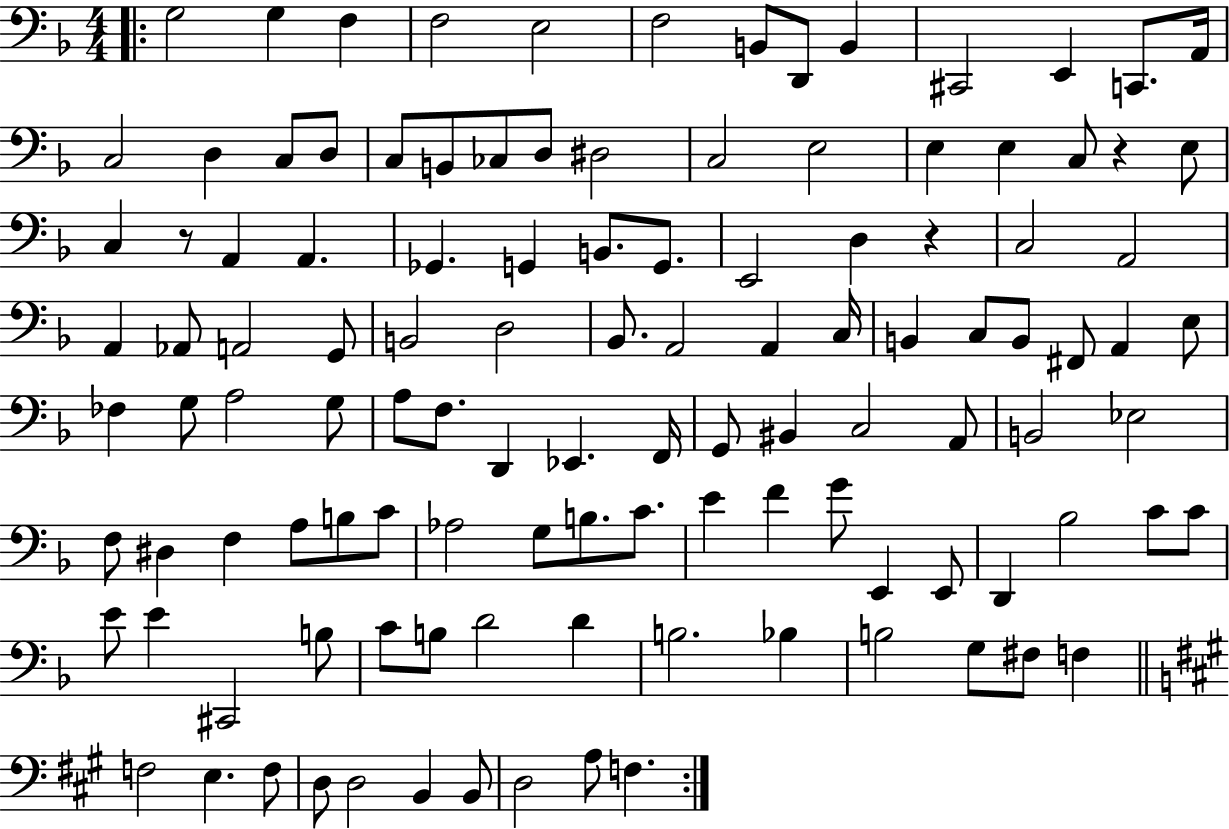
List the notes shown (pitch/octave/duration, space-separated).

G3/h G3/q F3/q F3/h E3/h F3/h B2/e D2/e B2/q C#2/h E2/q C2/e. A2/s C3/h D3/q C3/e D3/e C3/e B2/e Cb3/e D3/e D#3/h C3/h E3/h E3/q E3/q C3/e R/q E3/e C3/q R/e A2/q A2/q. Gb2/q. G2/q B2/e. G2/e. E2/h D3/q R/q C3/h A2/h A2/q Ab2/e A2/h G2/e B2/h D3/h Bb2/e. A2/h A2/q C3/s B2/q C3/e B2/e F#2/e A2/q E3/e Fb3/q G3/e A3/h G3/e A3/e F3/e. D2/q Eb2/q. F2/s G2/e B#2/q C3/h A2/e B2/h Eb3/h F3/e D#3/q F3/q A3/e B3/e C4/e Ab3/h G3/e B3/e. C4/e. E4/q F4/q G4/e E2/q E2/e D2/q Bb3/h C4/e C4/e E4/e E4/q C#2/h B3/e C4/e B3/e D4/h D4/q B3/h. Bb3/q B3/h G3/e F#3/e F3/q F3/h E3/q. F3/e D3/e D3/h B2/q B2/e D3/h A3/e F3/q.